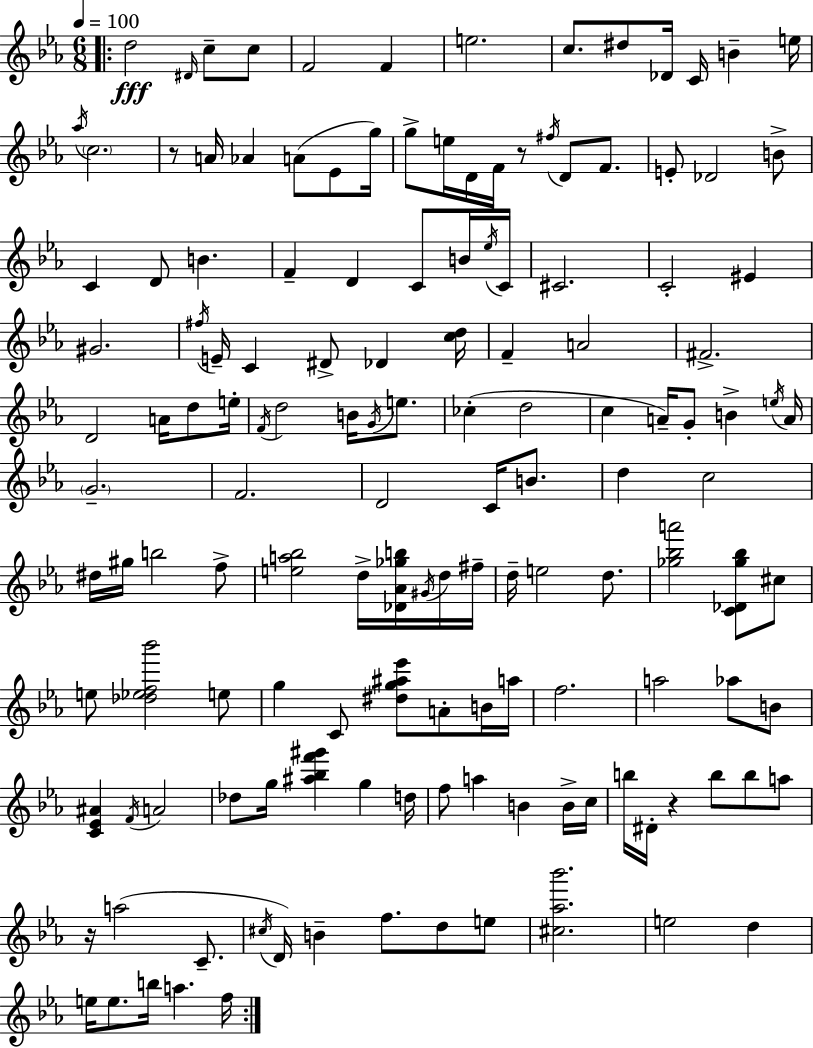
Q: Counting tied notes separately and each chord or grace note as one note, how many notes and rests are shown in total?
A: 143